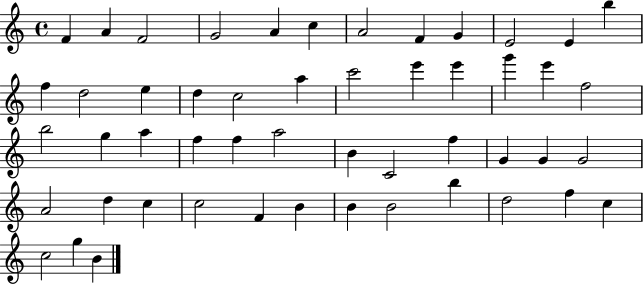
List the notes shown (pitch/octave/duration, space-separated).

F4/q A4/q F4/h G4/h A4/q C5/q A4/h F4/q G4/q E4/h E4/q B5/q F5/q D5/h E5/q D5/q C5/h A5/q C6/h E6/q E6/q G6/q E6/q F5/h B5/h G5/q A5/q F5/q F5/q A5/h B4/q C4/h F5/q G4/q G4/q G4/h A4/h D5/q C5/q C5/h F4/q B4/q B4/q B4/h B5/q D5/h F5/q C5/q C5/h G5/q B4/q